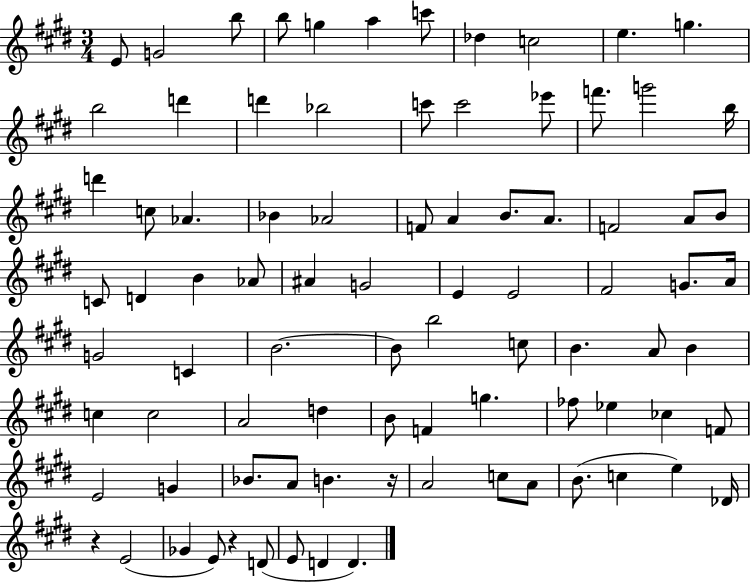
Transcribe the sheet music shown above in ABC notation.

X:1
T:
M:3/4
L:1/8
K:E
E =G4 b | b =g2 a2 =c' | _d2 =c4 | e3 =g3 |
b4 =d'2 | =d'2 _b4 | =c' =c'4 _e' | =f'3/2 =g'4 b/2 |
=d'2 =c _A3 | _B2 _A4 | =F A2 B3/2 A3/2 | =F4 A B |
=C =D2 B2 _A | ^A2 =G4 | E2 E4 | F4 =G3/2 A/2 |
=G4 =C2 | B6- | B b4 =c | B3 A B2 |
=c2 =c4 | A4 =d2 | B =F2 =g3 | _f _e2 _c2 =F |
E4 =G2 | _B3/2 A =B3 z/2 | A4 =c A | (B3/2 =c2 e2) _D/2 |
z2 (E4 | _G2 E) z2 (=D | E =D2 =D3) |]